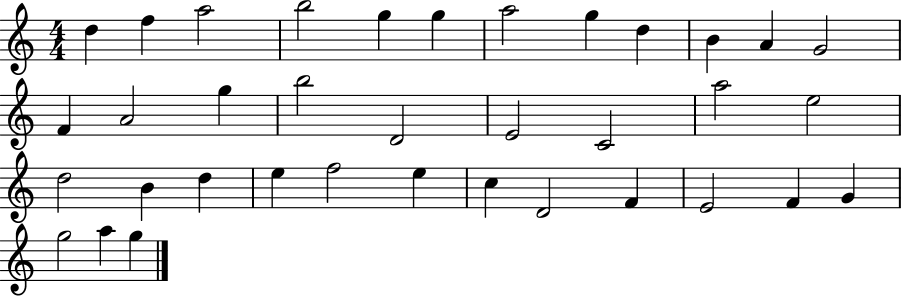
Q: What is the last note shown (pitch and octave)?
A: G5